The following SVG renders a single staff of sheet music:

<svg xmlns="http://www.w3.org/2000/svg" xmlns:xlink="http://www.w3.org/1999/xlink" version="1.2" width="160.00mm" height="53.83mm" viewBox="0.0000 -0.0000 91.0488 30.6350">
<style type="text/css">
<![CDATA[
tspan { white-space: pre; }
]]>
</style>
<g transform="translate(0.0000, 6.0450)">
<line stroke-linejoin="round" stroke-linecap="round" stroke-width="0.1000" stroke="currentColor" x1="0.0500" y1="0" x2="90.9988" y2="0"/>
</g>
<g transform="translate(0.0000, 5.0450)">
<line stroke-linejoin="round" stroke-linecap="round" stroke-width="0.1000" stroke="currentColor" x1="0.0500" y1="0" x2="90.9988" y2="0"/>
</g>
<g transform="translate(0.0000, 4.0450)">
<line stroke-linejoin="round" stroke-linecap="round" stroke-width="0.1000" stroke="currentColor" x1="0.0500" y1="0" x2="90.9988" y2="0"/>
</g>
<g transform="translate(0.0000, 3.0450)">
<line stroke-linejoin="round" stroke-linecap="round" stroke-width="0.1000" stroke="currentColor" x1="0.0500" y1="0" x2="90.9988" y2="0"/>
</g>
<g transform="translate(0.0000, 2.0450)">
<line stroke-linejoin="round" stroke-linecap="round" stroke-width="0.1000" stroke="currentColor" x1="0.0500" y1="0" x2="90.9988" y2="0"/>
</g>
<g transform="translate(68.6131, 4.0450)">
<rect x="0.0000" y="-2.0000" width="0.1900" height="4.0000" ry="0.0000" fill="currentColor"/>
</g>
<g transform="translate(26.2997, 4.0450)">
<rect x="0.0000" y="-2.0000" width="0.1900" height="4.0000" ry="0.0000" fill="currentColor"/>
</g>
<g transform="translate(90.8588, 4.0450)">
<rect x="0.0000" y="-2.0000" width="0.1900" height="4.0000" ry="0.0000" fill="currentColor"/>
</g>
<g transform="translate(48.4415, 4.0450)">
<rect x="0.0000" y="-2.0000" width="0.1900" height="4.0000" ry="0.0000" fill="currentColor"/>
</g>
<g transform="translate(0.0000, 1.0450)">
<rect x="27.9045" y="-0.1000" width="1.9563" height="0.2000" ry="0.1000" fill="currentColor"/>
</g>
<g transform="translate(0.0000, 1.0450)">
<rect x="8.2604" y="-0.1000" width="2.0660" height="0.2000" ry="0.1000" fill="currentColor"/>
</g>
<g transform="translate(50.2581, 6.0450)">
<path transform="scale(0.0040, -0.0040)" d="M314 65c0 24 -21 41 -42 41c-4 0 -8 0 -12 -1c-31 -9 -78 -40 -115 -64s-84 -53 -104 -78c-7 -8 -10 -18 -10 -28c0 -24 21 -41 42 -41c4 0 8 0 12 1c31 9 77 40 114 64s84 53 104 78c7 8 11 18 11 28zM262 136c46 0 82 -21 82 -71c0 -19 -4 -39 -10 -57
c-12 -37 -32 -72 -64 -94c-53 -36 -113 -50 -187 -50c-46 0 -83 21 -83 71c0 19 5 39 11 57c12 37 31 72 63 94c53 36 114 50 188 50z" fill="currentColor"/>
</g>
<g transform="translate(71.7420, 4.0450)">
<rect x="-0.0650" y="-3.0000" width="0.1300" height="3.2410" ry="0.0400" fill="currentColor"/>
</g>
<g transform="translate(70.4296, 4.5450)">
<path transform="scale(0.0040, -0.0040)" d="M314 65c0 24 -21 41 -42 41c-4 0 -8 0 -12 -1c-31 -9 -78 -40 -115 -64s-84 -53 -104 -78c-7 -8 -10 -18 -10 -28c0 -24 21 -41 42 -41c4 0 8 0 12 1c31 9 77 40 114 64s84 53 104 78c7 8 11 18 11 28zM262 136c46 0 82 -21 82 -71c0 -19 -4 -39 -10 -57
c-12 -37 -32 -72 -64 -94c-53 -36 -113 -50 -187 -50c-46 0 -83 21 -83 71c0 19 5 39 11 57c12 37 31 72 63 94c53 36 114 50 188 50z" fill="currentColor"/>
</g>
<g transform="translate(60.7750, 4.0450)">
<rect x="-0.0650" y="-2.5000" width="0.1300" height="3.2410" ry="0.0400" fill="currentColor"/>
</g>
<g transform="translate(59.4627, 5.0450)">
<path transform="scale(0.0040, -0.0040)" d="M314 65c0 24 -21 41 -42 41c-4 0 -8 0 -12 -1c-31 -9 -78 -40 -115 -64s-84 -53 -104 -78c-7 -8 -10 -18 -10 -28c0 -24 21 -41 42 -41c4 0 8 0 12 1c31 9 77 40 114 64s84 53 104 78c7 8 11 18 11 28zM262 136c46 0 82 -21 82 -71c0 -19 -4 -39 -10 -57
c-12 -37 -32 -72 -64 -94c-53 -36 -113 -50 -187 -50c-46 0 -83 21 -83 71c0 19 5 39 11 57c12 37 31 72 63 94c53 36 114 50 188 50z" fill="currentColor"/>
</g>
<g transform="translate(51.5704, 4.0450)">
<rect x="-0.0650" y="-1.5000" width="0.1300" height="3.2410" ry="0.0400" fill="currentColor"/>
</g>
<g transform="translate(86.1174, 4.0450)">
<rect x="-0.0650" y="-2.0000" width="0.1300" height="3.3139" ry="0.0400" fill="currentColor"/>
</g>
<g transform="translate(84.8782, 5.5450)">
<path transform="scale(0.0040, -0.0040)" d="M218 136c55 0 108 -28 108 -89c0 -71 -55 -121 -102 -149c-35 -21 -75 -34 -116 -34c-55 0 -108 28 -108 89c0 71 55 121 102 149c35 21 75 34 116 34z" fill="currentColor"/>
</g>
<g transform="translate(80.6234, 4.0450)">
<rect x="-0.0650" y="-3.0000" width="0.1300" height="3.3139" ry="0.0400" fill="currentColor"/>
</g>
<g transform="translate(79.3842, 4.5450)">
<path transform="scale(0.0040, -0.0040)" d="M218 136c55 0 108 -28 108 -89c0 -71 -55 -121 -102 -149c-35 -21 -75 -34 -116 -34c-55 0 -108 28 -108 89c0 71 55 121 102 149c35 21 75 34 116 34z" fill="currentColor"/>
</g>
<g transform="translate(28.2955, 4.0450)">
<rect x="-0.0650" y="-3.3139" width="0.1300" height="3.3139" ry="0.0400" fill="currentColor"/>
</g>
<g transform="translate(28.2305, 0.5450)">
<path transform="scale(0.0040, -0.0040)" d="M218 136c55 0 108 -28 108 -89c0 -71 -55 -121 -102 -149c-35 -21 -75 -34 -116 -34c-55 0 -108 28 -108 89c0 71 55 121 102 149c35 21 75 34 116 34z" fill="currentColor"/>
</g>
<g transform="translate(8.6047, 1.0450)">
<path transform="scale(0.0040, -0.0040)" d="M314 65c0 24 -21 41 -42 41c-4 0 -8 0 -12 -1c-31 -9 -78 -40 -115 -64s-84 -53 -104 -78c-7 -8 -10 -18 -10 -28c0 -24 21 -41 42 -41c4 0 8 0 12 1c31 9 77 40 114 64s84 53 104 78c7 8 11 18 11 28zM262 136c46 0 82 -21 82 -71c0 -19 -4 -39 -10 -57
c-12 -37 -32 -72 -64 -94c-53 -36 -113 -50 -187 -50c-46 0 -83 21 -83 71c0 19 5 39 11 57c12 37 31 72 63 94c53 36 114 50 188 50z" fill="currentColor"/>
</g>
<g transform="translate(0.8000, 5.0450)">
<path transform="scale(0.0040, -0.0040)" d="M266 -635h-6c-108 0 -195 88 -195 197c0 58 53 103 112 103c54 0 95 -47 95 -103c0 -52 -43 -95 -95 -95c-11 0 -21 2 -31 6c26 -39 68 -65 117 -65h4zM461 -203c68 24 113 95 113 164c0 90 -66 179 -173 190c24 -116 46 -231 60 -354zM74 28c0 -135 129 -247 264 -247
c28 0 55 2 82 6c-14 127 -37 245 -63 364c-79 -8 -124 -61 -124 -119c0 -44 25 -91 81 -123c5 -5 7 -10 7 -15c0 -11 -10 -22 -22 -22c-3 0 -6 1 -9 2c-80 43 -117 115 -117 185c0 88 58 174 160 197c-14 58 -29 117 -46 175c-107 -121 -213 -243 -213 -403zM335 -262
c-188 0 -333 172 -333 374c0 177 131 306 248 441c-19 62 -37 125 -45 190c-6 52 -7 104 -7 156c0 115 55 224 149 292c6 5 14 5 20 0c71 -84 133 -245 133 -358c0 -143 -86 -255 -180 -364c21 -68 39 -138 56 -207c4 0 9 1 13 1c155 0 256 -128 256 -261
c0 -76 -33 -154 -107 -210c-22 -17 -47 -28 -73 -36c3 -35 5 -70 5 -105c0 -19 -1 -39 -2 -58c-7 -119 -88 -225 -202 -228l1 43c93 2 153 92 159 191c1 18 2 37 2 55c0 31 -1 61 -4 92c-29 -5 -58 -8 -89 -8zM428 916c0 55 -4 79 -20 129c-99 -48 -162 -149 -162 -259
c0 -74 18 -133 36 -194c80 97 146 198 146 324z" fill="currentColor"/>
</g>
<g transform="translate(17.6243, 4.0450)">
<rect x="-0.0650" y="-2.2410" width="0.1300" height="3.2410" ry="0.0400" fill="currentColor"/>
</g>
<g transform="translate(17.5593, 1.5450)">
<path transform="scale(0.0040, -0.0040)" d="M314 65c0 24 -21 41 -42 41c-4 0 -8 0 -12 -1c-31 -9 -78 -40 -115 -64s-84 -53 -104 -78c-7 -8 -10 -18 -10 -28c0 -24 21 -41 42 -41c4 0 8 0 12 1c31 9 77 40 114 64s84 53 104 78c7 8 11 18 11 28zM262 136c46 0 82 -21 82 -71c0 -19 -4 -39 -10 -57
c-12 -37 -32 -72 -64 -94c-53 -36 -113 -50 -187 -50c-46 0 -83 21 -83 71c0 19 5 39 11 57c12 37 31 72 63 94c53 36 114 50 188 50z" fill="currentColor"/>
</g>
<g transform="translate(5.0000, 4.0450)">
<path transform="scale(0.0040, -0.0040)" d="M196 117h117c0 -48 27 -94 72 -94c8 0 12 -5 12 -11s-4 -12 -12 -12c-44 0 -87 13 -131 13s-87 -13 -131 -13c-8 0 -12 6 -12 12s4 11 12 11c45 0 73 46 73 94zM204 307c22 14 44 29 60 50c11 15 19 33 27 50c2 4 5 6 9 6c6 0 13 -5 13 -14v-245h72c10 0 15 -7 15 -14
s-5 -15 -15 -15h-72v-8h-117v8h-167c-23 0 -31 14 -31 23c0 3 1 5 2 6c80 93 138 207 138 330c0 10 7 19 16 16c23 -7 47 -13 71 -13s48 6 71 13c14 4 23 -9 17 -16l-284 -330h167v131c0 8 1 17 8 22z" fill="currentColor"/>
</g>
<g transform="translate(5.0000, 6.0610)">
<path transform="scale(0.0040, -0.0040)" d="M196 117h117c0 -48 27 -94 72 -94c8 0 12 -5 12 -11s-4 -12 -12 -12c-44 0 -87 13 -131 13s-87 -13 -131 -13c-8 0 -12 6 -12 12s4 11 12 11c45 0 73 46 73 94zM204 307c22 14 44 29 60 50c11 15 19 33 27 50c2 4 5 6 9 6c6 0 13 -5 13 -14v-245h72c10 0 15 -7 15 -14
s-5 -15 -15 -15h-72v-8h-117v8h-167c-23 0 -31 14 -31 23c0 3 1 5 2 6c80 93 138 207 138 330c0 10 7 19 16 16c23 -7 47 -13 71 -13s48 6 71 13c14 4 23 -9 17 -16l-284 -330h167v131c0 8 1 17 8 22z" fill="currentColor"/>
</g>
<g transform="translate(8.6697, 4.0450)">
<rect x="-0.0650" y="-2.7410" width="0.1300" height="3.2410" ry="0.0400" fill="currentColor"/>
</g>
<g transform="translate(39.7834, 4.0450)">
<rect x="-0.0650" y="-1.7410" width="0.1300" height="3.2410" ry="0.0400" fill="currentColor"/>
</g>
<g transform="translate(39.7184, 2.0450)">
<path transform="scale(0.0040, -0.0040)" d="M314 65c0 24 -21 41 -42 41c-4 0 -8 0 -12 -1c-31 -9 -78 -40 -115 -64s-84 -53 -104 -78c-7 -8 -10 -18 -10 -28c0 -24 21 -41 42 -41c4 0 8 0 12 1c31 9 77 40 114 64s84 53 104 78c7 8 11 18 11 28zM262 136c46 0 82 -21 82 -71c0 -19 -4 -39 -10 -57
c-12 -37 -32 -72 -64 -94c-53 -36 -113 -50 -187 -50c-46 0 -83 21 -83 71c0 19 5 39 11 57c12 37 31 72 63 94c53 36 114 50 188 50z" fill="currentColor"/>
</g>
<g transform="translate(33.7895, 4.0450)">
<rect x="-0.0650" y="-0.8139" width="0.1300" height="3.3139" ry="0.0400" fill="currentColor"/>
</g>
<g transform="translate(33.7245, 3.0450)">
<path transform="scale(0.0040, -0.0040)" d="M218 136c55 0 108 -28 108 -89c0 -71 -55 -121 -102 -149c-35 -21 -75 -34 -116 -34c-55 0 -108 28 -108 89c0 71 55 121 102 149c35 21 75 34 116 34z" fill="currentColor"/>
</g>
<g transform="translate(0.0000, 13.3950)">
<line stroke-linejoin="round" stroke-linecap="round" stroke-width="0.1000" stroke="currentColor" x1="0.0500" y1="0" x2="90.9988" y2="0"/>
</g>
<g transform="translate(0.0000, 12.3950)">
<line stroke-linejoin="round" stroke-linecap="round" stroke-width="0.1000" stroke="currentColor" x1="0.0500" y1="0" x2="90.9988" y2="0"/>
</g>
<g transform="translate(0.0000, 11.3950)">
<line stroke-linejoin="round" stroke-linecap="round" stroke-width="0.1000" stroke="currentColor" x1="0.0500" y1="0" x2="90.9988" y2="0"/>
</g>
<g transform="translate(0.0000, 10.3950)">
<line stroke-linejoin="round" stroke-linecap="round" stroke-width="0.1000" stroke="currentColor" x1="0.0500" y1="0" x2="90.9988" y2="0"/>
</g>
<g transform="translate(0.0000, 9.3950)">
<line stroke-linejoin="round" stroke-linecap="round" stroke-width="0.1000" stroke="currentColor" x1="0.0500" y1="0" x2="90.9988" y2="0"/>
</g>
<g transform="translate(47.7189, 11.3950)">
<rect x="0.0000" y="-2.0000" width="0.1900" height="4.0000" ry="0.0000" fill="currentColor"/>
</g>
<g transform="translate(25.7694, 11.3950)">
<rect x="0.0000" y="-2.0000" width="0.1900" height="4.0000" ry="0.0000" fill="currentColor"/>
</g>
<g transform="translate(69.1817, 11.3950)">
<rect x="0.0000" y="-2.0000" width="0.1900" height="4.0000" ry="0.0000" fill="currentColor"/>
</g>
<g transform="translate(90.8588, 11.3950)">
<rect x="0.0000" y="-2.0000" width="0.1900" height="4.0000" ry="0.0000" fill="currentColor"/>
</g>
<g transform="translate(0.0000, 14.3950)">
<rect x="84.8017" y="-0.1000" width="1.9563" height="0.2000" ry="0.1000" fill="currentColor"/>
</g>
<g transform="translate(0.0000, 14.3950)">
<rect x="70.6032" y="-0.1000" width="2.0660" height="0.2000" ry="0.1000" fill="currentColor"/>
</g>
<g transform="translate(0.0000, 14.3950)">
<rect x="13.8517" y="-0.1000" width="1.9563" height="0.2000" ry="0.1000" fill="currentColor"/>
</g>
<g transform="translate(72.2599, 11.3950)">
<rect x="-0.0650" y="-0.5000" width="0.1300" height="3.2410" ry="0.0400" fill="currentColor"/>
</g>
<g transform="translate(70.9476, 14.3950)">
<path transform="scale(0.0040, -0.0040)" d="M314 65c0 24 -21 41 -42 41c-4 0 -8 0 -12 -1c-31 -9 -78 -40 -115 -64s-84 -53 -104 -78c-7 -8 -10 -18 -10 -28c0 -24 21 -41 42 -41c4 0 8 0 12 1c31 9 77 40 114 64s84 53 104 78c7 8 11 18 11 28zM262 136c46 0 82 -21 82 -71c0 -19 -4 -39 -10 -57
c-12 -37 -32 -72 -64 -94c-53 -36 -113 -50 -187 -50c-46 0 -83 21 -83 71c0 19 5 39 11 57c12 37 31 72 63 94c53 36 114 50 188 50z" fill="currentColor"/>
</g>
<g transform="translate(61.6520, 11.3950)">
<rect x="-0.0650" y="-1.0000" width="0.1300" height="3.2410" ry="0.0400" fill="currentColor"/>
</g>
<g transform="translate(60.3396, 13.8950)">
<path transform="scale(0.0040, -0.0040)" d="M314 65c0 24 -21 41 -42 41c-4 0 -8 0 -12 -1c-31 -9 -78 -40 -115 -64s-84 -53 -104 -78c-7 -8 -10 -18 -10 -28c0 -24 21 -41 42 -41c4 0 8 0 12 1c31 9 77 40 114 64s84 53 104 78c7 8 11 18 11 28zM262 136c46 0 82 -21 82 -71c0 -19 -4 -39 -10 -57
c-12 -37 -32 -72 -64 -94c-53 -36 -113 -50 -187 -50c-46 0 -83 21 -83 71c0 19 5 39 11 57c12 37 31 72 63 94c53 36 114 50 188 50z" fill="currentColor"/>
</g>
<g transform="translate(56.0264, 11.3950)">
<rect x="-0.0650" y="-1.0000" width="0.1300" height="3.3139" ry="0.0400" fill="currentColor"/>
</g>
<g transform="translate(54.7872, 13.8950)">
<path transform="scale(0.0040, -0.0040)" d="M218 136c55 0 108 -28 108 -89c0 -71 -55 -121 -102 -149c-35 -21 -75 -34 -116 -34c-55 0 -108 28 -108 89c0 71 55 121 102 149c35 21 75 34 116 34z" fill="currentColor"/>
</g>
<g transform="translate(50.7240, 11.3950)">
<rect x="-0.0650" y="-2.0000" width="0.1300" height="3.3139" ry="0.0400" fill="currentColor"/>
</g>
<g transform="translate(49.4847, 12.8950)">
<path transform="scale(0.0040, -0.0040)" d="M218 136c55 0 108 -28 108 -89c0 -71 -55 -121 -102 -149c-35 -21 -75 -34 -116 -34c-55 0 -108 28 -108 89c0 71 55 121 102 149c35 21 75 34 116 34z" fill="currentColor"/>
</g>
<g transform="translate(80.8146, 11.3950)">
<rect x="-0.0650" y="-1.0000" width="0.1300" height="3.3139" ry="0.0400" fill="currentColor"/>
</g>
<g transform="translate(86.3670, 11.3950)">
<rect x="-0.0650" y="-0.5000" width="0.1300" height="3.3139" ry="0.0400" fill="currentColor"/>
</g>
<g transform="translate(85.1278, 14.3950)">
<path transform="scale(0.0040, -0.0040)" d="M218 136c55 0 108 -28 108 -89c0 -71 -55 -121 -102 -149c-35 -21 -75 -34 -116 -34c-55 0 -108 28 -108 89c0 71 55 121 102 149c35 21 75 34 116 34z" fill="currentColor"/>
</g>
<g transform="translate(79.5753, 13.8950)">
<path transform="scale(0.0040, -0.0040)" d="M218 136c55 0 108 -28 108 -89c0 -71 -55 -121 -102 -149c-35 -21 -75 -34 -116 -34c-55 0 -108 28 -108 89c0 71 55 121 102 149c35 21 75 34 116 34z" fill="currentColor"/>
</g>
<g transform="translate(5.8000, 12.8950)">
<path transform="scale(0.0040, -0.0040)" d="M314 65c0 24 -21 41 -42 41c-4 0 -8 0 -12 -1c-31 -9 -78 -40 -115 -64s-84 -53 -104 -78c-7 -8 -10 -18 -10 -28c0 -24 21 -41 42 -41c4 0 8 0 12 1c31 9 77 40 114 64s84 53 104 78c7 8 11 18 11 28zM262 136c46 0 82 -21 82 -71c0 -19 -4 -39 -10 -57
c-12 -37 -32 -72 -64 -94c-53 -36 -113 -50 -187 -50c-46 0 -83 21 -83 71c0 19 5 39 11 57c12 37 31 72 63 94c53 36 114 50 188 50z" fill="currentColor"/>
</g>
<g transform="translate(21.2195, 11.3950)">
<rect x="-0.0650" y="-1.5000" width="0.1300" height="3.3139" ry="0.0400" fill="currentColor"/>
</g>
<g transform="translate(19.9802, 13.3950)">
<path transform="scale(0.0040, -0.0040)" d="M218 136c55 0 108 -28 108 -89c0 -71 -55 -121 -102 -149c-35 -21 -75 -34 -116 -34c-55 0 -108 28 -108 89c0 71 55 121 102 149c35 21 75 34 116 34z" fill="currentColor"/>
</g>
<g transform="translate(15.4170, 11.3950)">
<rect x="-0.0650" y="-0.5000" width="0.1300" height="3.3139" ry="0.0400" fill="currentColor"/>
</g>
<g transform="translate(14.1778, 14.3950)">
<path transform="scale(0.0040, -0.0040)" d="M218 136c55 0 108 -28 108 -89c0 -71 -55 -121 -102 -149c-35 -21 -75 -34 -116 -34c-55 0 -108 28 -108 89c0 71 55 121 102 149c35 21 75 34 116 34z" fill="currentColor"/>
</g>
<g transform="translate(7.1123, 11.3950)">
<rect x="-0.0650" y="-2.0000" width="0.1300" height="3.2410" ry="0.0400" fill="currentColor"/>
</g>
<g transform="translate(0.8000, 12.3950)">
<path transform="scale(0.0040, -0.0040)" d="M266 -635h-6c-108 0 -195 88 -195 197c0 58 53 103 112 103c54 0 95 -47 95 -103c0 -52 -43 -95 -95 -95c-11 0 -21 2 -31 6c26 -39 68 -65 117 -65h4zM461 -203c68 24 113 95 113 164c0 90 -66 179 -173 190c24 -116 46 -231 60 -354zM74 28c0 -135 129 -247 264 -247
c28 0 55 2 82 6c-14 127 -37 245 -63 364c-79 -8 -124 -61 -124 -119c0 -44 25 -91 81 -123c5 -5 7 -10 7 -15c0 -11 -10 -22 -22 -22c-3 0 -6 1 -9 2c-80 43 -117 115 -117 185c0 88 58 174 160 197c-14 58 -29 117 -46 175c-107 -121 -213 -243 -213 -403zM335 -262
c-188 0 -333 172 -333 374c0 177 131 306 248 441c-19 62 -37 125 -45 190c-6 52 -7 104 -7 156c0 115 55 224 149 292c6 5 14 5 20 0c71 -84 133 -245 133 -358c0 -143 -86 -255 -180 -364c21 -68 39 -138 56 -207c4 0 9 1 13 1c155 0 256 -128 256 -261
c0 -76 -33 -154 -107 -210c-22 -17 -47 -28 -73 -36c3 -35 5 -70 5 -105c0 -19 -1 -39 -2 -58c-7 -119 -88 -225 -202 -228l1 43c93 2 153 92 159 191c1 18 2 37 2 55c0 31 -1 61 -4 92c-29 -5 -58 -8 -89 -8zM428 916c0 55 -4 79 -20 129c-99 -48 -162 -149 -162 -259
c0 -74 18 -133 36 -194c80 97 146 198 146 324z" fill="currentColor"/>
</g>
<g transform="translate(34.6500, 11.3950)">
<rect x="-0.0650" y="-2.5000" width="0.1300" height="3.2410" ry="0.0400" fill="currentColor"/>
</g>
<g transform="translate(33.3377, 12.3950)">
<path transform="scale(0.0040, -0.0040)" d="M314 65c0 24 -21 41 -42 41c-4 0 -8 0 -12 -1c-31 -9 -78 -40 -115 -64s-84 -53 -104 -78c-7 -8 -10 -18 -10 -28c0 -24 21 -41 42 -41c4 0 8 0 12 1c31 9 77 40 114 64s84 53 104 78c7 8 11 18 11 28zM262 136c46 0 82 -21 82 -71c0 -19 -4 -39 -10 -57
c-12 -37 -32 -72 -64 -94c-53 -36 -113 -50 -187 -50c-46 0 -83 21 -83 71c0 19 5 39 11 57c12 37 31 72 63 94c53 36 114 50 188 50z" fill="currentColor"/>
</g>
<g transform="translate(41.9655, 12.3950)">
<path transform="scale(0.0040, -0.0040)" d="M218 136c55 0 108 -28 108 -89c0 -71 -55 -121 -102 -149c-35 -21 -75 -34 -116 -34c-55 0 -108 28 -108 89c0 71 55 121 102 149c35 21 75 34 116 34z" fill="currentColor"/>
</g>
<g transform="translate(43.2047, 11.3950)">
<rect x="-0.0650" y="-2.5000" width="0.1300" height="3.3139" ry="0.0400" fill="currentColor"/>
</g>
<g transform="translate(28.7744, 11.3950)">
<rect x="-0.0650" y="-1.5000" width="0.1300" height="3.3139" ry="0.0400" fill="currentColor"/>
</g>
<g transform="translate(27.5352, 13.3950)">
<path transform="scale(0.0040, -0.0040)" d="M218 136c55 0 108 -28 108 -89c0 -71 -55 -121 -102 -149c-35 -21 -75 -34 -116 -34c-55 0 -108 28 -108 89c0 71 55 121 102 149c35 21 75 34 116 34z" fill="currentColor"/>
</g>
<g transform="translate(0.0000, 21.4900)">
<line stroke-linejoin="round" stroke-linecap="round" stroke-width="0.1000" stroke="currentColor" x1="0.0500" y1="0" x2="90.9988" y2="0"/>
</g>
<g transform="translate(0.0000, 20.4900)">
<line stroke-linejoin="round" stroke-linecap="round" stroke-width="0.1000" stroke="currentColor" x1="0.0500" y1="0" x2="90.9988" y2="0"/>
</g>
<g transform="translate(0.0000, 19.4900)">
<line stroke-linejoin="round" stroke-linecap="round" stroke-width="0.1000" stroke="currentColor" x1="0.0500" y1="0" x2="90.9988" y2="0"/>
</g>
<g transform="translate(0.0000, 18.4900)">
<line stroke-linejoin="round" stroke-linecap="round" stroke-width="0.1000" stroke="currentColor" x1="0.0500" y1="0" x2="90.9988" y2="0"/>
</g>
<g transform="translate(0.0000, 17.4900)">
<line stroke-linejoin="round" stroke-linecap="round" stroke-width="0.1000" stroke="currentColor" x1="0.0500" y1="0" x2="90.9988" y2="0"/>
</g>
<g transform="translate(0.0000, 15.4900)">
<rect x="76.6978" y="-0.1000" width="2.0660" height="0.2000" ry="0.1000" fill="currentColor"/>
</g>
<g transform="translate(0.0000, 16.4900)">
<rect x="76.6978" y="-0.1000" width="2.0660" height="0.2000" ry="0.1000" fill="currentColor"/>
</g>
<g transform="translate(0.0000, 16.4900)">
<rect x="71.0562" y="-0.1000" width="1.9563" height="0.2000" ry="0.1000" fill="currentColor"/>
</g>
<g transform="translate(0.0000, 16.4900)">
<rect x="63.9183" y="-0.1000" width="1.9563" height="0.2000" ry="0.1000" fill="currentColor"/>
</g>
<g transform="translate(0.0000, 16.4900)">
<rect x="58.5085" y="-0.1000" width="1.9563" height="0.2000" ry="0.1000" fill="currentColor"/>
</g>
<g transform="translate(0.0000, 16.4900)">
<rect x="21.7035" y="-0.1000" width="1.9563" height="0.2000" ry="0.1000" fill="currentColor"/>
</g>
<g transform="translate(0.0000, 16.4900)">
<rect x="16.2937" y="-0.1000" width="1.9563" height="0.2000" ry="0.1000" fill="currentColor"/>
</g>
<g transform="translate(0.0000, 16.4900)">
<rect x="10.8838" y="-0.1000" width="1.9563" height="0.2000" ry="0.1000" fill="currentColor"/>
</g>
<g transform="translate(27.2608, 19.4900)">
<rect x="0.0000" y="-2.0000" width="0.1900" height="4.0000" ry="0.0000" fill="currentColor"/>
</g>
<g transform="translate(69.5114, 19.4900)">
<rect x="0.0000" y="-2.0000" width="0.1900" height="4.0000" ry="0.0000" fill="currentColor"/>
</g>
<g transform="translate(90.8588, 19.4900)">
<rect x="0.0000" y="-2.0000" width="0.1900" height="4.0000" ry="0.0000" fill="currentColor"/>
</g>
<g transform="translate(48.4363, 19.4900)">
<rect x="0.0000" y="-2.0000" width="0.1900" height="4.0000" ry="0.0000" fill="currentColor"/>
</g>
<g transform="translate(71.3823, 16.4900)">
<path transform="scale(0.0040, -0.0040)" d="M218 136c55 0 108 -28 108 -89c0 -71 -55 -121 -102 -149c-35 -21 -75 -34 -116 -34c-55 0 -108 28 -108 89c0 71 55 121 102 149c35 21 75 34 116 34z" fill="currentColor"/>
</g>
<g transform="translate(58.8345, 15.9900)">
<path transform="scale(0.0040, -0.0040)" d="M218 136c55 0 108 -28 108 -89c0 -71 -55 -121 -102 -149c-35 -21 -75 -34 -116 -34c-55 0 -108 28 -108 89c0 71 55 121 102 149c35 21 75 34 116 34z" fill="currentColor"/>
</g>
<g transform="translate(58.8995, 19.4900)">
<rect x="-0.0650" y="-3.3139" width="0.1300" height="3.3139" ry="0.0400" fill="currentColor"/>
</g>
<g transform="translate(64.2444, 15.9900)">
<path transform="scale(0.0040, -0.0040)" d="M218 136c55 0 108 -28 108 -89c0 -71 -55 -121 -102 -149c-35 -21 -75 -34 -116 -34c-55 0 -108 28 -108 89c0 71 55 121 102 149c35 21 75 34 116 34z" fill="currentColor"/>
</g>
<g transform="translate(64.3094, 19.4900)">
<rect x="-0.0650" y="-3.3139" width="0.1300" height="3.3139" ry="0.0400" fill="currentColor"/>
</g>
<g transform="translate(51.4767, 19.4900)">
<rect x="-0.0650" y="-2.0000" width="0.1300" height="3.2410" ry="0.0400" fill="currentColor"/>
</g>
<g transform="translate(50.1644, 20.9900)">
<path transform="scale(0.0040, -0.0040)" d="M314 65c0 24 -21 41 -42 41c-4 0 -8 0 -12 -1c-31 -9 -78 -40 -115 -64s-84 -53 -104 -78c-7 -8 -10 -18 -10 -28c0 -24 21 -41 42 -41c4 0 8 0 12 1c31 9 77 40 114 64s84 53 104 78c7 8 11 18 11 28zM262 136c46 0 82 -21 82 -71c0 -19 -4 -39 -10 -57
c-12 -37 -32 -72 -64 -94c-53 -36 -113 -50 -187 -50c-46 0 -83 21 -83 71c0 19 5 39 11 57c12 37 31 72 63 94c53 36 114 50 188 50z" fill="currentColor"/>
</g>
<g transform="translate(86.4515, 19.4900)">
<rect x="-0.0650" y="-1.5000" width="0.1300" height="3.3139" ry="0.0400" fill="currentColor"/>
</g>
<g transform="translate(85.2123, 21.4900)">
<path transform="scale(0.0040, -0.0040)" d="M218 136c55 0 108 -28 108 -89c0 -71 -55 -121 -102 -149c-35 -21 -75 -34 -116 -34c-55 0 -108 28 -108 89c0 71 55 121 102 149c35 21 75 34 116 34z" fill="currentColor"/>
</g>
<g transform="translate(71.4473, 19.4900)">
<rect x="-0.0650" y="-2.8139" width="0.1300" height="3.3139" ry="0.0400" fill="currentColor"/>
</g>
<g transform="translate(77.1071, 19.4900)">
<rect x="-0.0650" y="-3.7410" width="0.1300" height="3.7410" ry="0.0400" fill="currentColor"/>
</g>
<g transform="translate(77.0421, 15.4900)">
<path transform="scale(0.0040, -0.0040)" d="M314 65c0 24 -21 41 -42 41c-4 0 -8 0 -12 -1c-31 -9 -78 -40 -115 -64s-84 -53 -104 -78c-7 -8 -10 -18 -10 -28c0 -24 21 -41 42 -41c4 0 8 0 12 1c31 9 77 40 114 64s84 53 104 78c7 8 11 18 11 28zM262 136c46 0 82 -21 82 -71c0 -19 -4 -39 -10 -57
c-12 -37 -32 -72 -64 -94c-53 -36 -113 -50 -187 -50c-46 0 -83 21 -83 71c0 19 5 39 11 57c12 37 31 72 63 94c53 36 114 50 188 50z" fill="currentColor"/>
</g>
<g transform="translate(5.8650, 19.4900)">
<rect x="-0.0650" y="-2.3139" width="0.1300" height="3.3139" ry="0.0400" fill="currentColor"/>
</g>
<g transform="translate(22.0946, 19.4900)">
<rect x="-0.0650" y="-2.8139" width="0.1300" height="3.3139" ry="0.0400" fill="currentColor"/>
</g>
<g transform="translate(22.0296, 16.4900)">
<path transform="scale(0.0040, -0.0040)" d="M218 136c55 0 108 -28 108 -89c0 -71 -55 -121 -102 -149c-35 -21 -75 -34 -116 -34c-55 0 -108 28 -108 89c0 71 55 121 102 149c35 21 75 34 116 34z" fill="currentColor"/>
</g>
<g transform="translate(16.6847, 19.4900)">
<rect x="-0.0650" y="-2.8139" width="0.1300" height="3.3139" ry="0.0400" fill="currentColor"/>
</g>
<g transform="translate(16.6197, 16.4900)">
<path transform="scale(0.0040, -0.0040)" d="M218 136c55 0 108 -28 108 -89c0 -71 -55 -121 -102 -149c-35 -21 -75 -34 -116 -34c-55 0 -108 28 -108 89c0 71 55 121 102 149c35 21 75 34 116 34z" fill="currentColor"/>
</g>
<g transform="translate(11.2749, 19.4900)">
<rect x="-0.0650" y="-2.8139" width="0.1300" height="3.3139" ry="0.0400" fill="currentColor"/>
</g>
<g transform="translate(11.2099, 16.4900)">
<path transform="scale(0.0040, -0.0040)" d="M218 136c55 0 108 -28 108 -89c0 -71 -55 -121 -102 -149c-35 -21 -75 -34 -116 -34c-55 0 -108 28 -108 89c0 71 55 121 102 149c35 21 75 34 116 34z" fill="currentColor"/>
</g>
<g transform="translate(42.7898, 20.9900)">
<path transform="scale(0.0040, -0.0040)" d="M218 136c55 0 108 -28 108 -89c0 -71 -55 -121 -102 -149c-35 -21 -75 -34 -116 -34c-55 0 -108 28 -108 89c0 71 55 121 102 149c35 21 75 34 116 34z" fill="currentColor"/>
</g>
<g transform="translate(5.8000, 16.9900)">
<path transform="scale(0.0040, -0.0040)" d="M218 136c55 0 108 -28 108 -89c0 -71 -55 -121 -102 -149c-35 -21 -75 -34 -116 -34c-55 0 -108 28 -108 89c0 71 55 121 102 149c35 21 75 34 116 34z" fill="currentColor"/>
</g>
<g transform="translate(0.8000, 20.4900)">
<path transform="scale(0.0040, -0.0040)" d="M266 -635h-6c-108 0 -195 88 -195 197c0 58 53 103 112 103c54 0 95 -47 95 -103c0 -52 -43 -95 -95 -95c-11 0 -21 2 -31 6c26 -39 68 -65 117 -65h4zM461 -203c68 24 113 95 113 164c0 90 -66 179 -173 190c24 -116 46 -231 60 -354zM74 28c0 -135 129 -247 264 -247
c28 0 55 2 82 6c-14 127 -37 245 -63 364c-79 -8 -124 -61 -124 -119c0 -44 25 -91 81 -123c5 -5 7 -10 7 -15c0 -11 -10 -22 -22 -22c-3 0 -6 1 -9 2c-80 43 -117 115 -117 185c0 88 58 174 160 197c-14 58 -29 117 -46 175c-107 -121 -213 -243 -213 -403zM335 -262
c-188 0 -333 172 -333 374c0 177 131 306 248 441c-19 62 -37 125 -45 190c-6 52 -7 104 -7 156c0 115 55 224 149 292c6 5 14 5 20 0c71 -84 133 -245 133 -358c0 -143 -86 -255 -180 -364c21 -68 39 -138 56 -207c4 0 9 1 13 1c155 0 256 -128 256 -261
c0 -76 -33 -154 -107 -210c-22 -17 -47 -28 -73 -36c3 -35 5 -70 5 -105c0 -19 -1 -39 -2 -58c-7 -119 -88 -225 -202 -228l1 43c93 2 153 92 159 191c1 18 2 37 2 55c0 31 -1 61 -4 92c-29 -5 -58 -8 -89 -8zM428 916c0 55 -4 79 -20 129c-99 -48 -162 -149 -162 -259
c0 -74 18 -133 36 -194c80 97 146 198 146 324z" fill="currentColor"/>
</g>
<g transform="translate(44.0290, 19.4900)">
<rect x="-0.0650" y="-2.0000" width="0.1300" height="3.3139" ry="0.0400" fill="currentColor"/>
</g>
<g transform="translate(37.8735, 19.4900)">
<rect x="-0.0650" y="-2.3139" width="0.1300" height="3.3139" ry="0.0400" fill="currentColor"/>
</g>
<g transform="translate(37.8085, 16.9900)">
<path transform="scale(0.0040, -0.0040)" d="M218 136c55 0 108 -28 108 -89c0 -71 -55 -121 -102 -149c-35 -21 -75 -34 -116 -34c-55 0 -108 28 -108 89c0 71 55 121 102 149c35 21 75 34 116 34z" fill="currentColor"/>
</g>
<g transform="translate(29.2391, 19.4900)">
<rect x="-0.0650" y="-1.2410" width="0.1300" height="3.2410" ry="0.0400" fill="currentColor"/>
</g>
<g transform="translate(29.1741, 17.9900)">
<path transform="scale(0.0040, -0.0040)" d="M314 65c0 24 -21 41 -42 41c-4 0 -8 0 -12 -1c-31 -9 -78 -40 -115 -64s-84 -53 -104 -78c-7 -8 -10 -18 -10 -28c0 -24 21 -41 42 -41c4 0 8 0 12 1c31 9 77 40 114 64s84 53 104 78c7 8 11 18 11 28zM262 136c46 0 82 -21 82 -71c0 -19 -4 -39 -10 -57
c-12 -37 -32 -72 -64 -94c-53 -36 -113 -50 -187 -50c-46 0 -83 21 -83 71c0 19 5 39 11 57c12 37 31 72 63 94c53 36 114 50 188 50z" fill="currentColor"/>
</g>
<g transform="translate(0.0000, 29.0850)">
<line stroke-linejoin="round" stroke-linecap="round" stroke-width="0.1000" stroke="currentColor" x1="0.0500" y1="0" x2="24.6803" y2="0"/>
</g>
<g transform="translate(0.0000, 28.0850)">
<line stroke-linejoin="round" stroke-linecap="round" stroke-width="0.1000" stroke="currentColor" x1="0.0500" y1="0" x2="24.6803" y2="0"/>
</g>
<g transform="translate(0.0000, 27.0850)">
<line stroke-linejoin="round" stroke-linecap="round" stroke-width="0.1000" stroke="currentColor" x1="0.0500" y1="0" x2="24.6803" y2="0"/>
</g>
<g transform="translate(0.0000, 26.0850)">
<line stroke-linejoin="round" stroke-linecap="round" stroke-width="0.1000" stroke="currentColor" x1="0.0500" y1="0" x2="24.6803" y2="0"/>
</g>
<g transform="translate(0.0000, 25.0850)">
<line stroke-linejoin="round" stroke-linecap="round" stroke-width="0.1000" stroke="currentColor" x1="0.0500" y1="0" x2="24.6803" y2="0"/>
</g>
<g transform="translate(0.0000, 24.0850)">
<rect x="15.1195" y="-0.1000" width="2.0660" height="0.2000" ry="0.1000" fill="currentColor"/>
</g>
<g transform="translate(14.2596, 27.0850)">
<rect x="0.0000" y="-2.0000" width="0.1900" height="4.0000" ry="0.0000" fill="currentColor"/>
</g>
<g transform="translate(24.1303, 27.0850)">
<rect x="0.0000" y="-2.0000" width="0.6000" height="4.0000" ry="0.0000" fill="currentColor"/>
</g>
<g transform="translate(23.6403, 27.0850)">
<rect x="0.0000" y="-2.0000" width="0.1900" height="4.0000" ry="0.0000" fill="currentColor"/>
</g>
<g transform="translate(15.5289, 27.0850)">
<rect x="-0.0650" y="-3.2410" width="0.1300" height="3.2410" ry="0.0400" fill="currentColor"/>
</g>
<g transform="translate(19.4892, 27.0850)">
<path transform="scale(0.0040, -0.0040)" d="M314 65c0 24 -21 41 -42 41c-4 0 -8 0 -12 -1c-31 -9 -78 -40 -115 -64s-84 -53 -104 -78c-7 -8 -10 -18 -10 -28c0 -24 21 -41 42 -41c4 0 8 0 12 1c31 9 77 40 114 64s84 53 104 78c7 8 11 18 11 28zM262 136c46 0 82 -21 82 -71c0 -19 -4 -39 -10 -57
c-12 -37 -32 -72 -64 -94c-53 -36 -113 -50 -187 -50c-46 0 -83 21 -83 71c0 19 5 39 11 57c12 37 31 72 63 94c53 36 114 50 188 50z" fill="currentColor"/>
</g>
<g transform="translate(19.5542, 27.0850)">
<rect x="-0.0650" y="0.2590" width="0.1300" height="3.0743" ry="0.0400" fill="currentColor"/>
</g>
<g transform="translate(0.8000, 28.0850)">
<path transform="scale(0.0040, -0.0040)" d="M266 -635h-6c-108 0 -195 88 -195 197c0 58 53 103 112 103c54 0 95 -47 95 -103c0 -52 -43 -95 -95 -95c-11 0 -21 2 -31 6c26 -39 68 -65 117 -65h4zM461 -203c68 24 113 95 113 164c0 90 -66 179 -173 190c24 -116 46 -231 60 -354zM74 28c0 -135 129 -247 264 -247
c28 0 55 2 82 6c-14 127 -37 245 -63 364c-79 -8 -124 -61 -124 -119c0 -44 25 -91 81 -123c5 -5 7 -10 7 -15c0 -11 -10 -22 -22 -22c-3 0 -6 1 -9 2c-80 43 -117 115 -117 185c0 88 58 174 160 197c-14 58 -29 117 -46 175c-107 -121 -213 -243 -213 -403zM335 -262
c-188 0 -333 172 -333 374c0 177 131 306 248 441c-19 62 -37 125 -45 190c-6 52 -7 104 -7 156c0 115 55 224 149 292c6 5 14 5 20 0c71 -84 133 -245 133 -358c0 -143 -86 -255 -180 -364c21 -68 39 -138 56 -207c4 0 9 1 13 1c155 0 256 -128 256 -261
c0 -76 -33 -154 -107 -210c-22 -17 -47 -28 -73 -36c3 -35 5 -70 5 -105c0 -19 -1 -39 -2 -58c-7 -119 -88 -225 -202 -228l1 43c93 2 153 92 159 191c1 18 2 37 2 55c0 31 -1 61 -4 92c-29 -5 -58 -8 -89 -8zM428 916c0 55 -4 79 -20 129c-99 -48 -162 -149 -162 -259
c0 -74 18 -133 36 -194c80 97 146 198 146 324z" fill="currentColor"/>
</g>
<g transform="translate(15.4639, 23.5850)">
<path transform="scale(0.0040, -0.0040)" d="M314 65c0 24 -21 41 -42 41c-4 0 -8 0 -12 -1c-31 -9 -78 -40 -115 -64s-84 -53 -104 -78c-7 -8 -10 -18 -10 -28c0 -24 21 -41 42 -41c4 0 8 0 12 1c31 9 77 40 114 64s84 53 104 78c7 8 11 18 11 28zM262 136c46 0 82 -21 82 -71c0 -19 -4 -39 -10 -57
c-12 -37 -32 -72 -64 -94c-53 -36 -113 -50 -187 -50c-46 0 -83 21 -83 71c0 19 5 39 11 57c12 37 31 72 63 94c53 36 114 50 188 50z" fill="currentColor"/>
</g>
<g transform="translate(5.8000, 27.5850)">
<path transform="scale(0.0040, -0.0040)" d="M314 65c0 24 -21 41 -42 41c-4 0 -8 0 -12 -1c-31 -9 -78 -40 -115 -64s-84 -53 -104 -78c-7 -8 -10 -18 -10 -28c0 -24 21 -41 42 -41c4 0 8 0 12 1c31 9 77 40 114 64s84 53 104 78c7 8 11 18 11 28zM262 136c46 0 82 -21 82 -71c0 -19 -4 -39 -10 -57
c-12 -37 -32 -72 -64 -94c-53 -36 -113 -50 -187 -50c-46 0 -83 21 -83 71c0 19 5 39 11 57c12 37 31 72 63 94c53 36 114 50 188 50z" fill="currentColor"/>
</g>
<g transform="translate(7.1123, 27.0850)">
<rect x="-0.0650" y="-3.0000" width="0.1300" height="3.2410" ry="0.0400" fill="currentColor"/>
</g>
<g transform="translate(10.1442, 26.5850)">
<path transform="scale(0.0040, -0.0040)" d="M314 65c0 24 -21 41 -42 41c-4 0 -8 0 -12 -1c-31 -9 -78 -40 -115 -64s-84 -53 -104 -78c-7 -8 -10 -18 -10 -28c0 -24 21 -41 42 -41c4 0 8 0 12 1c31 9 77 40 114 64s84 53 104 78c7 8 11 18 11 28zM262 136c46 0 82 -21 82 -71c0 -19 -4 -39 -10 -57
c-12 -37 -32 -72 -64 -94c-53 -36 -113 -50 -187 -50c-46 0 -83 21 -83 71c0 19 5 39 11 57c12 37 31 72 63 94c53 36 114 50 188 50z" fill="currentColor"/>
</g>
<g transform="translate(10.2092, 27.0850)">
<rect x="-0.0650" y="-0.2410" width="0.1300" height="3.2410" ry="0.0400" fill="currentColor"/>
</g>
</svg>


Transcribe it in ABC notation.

X:1
T:
M:4/4
L:1/8
K:C
a4 g4 | b2 d2 f4 | E4 G4 | A4 A2 F2 |
F4 C2 E2 | E2 G4 G2 | F2 D2 D4 | C4 D2 C2 |
g2 a2 a2 a2 | e4 g2 F2 | F4 b2 b2 | a2 c'4 E2 |
A4 c4 | b4 B4 |]